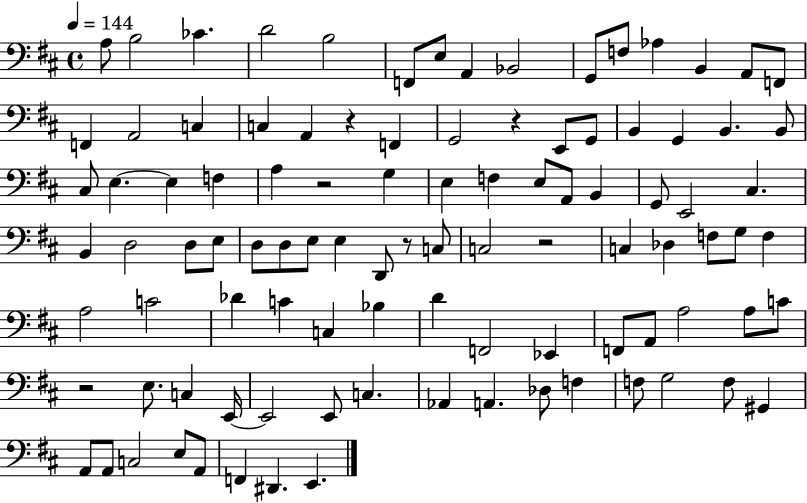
X:1
T:
M:C
L:1/8
Q:1/4=144
K:D clef=bass
A, B,4 _C3 | D4 B,4 | =F,, E, A,,2 _B,,4 | G,, =F, _A,2 B,,2 =A,, =F,, |
=F,,2 A,,4 =C,2 | =C,2 A,,2 z2 =F,,2 | G,,4 z2 E,, G,, | B,,2 G,,2 B,,3 B,, |
C, E,3- E,2 =F,2 | A,2 z4 G,2 | E,2 =F,2 E, A,, B,,2 | G,, E,,4 C,3 |
B,,2 D,4 D, E, | D, D, E, E,2 D,, z =C, | =C,4 z4 | =C,2 _D,2 =F, G, =F,2 |
A,4 =C4 | _D2 =C2 =C,2 _B,2 | D2 =F,,4 _E,,2 | =F,, A,, A,4 A, =C |
z4 E,3/2 =C,2 E,,/2- | E,,4 E,, =C,3 | _A,,2 =A,,3 _D, =F,2 | =F, G,4 =F, ^G,,2 |
A,, A,, =C,4 E, A,, | =F,,2 ^D,,3 E,,3 |]